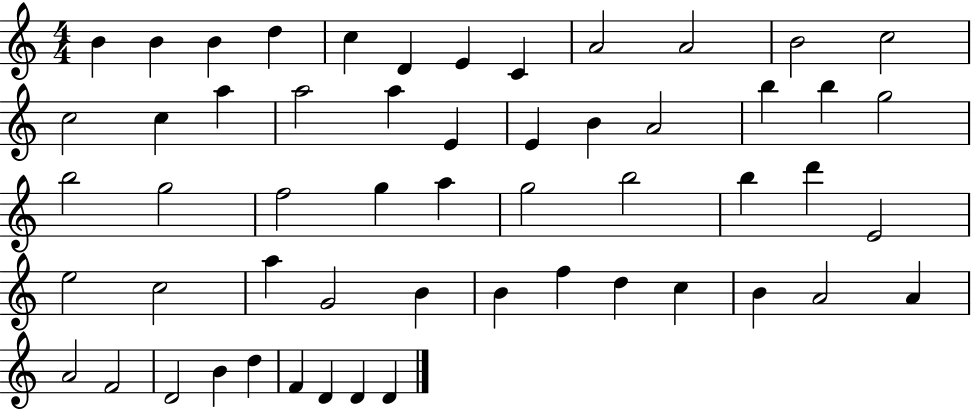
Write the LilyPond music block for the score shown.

{
  \clef treble
  \numericTimeSignature
  \time 4/4
  \key c \major
  b'4 b'4 b'4 d''4 | c''4 d'4 e'4 c'4 | a'2 a'2 | b'2 c''2 | \break c''2 c''4 a''4 | a''2 a''4 e'4 | e'4 b'4 a'2 | b''4 b''4 g''2 | \break b''2 g''2 | f''2 g''4 a''4 | g''2 b''2 | b''4 d'''4 e'2 | \break e''2 c''2 | a''4 g'2 b'4 | b'4 f''4 d''4 c''4 | b'4 a'2 a'4 | \break a'2 f'2 | d'2 b'4 d''4 | f'4 d'4 d'4 d'4 | \bar "|."
}